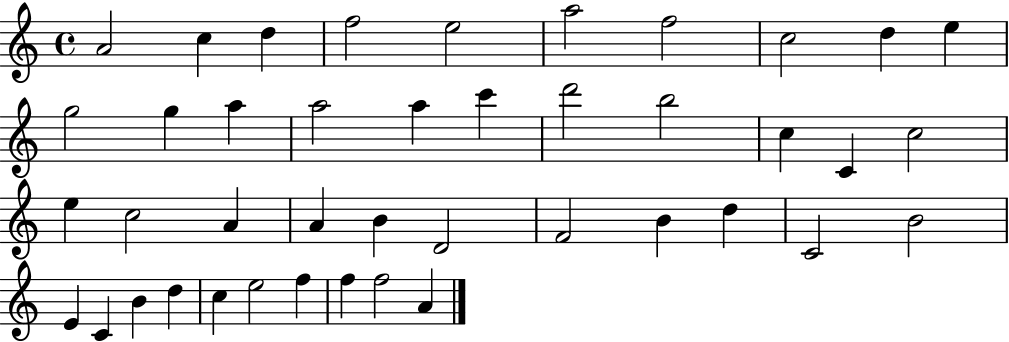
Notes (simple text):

A4/h C5/q D5/q F5/h E5/h A5/h F5/h C5/h D5/q E5/q G5/h G5/q A5/q A5/h A5/q C6/q D6/h B5/h C5/q C4/q C5/h E5/q C5/h A4/q A4/q B4/q D4/h F4/h B4/q D5/q C4/h B4/h E4/q C4/q B4/q D5/q C5/q E5/h F5/q F5/q F5/h A4/q